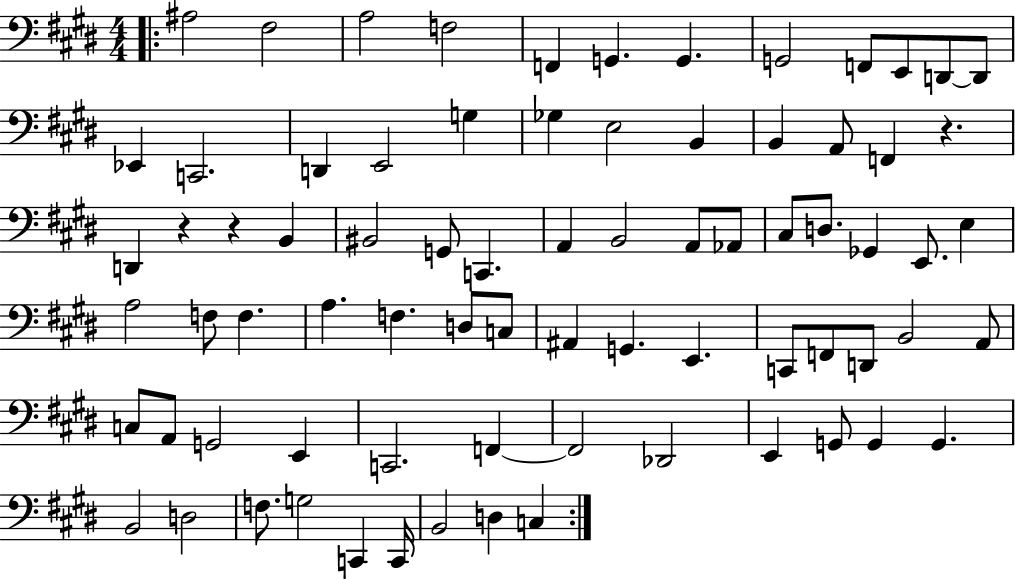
{
  \clef bass
  \numericTimeSignature
  \time 4/4
  \key e \major
  \repeat volta 2 { \bar ".|:" ais2 fis2 | a2 f2 | f,4 g,4. g,4. | g,2 f,8 e,8 d,8~ d,8 | \break ees,4 c,2. | d,4 e,2 g4 | ges4 e2 b,4 | b,4 a,8 f,4 r4. | \break d,4 r4 r4 b,4 | bis,2 g,8 c,4. | a,4 b,2 a,8 aes,8 | cis8 d8. ges,4 e,8. e4 | \break a2 f8 f4. | a4. f4. d8 c8 | ais,4 g,4. e,4. | c,8 f,8 d,8 b,2 a,8 | \break c8 a,8 g,2 e,4 | c,2. f,4~ | f,2 des,2 | e,4 g,8 g,4 g,4. | \break b,2 d2 | f8. g2 c,4 c,16 | b,2 d4 c4 | }
}